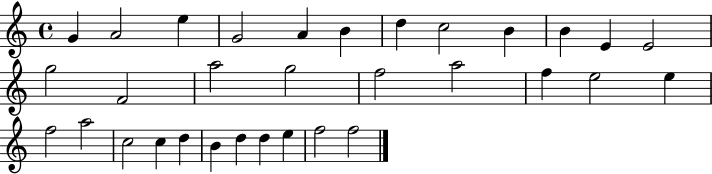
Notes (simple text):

G4/q A4/h E5/q G4/h A4/q B4/q D5/q C5/h B4/q B4/q E4/q E4/h G5/h F4/h A5/h G5/h F5/h A5/h F5/q E5/h E5/q F5/h A5/h C5/h C5/q D5/q B4/q D5/q D5/q E5/q F5/h F5/h